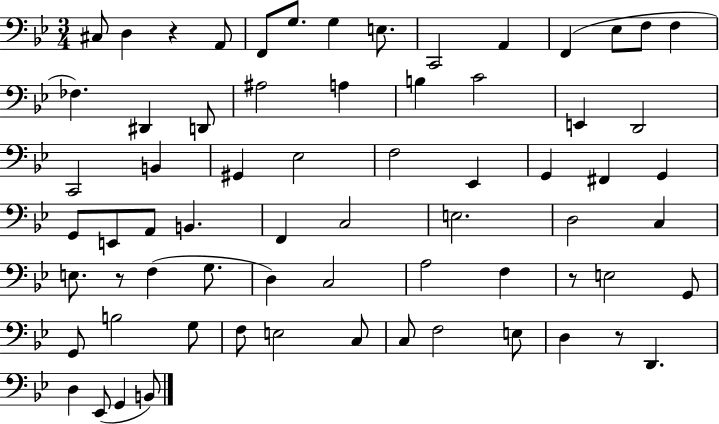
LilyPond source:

{
  \clef bass
  \numericTimeSignature
  \time 3/4
  \key bes \major
  cis8 d4 r4 a,8 | f,8 g8. g4 e8. | c,2 a,4 | f,4( ees8 f8 f4 | \break fes4.) dis,4 d,8 | ais2 a4 | b4 c'2 | e,4 d,2 | \break c,2 b,4 | gis,4 ees2 | f2 ees,4 | g,4 fis,4 g,4 | \break g,8 e,8 a,8 b,4. | f,4 c2 | e2. | d2 c4 | \break e8. r8 f4( g8. | d4) c2 | a2 f4 | r8 e2 g,8 | \break g,8 b2 g8 | f8 e2 c8 | c8 f2 e8 | d4 r8 d,4. | \break d4 ees,8( g,4 b,8) | \bar "|."
}